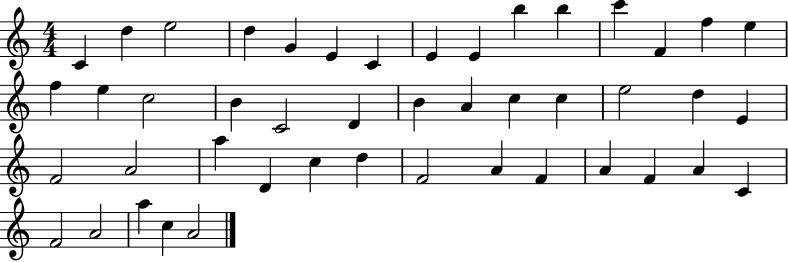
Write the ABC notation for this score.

X:1
T:
M:4/4
L:1/8
K:C
C2 d2 e4 | d2 G2 E2 C2 | E2 E2 b2 b2 | c'2 F2 f2 e2 |
f2 e2 c4 | B2 C4 D2 | B2 A2 c2 c2 | e4 d2 E2 |
F4 A4 | a2 D2 c2 d2 | F4 A2 F2 | A2 F2 A2 C2 |
F4 A4 | a2 c2 A4 |]